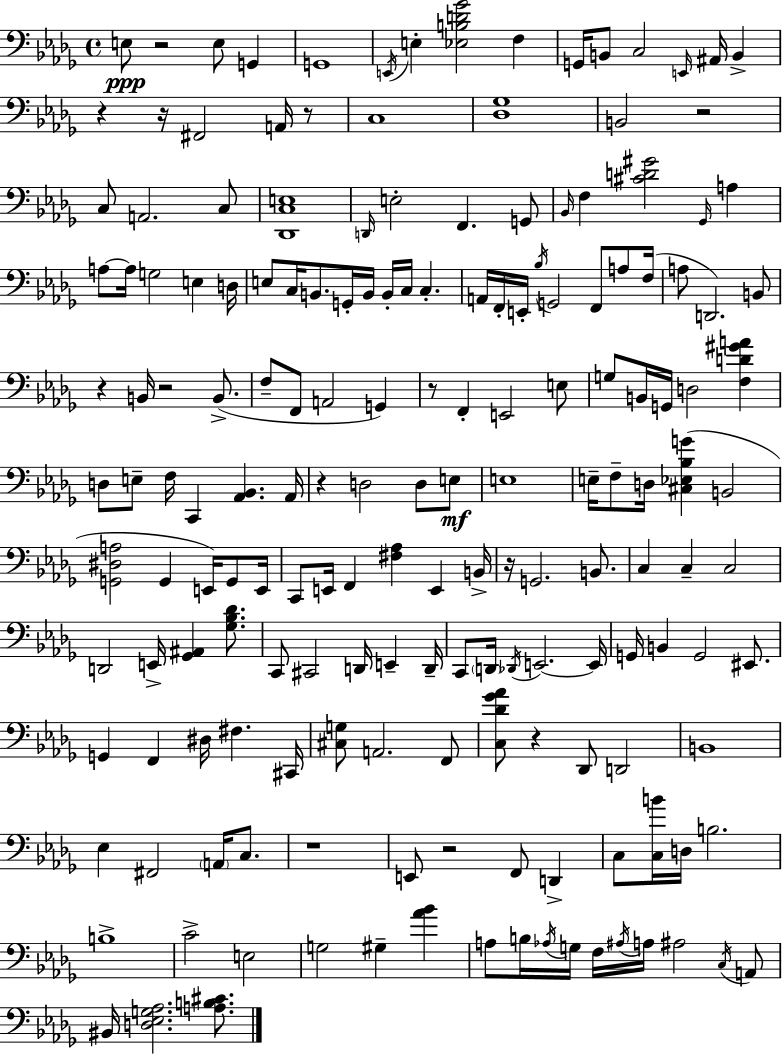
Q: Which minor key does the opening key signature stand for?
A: Bb minor